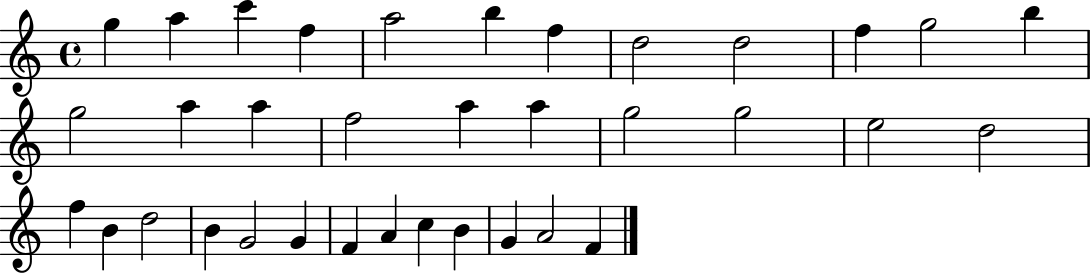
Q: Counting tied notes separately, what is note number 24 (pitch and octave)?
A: B4